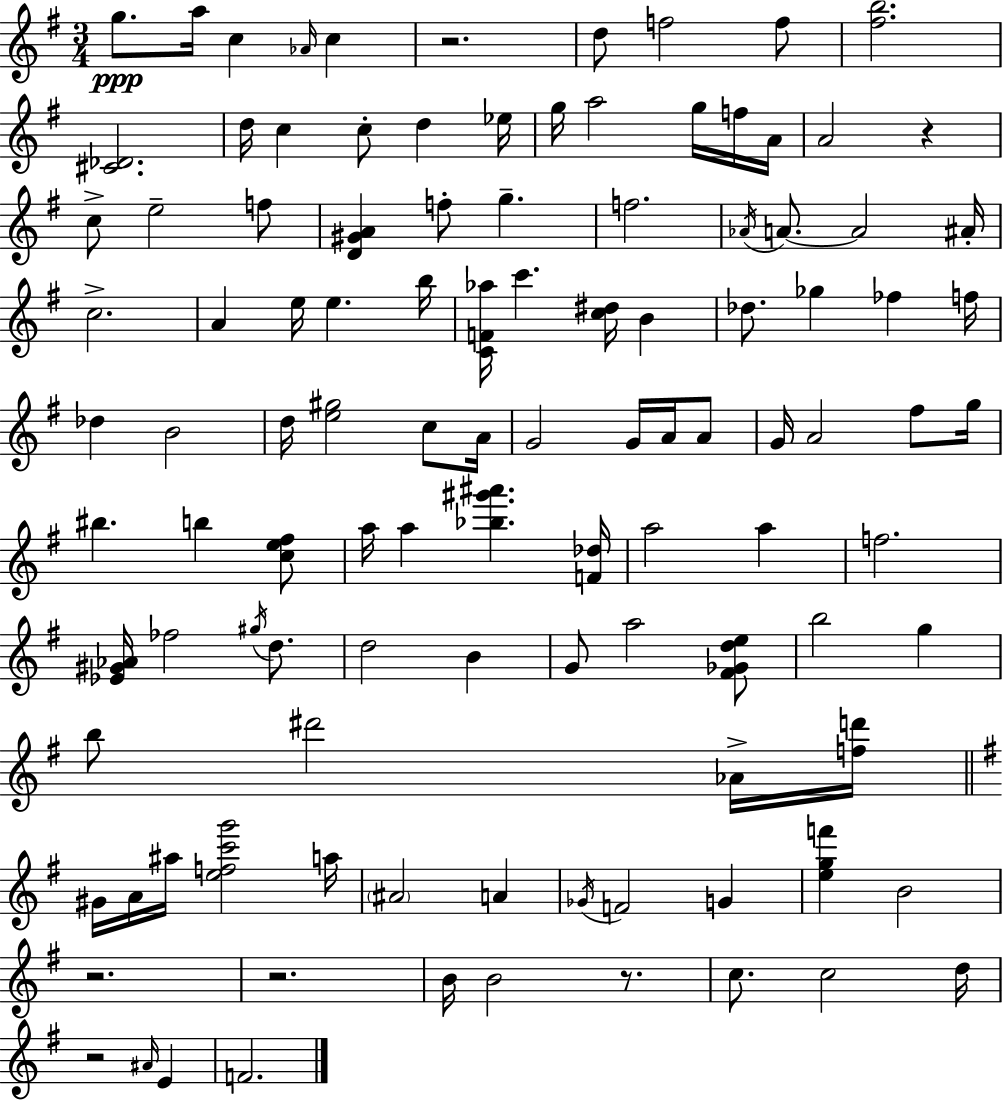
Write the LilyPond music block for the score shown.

{
  \clef treble
  \numericTimeSignature
  \time 3/4
  \key e \minor
  g''8.\ppp a''16 c''4 \grace { aes'16 } c''4 | r2. | d''8 f''2 f''8 | <fis'' b''>2. | \break <cis' des'>2. | d''16 c''4 c''8-. d''4 ees''16 | g''16 a''2 g''16 f''16 a'16 | a'2 r4 | \break c''8-> e''2-- f''8 | <d' gis' a'>4 f''8-. g''4.-- | f''2. | \acciaccatura { aes'16 } a'8.~ a'2 ais'16-. | \break c''2.-> | a'4 e''16 e''4. b''16 | <c' f' aes''>16 c'''4. <c'' dis''>16 b'4 | des''8. ges''4 fes''4 f''16 | \break des''4 b'2 | d''16 <e'' gis''>2 c''8 a'16 | g'2 g'16 a'16 a'8 | g'16 a'2 fis''8 g''16 | \break bis''4. b''4 <c'' e'' fis''>8 | a''16 a''4 <bes'' gis''' ais'''>4. <f' des''>16 | a''2 a''4 | f''2. | \break <ees' gis' aes'>16 fes''2 \acciaccatura { gis''16 } d''8. | d''2 b'4 | g'8 a''2 <fis' ges' d'' e''>8 | b''2 g''4 | \break b''8 dis'''2 aes'16-> <f'' d'''>16 | \bar "||" \break \key g \major gis'16 a'16 ais''16 <e'' f'' c''' g'''>2 a''16 | \parenthesize ais'2 a'4 | \acciaccatura { ges'16 } f'2 g'4 | <e'' g'' f'''>4 b'2 | \break r2. | r2. | b'16 b'2 r8. | c''8. c''2 d''16 | \break r2 \grace { ais'16 } e'4 | f'2. | \bar "|."
}